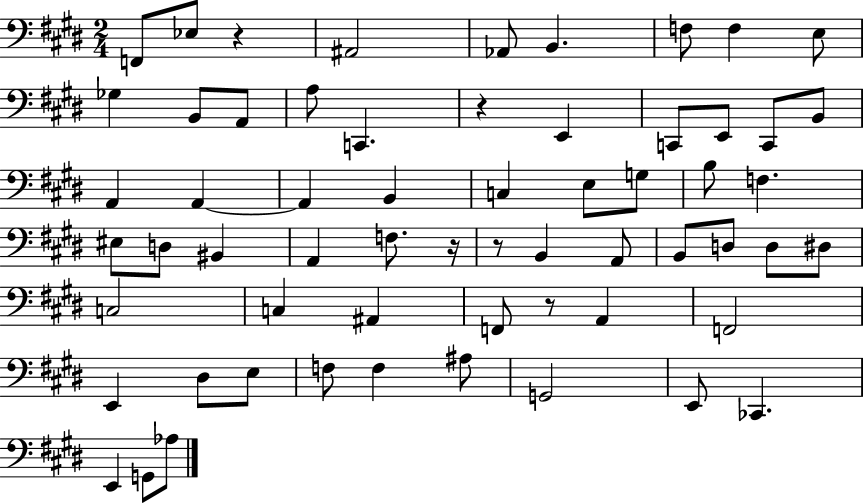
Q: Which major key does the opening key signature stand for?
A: E major